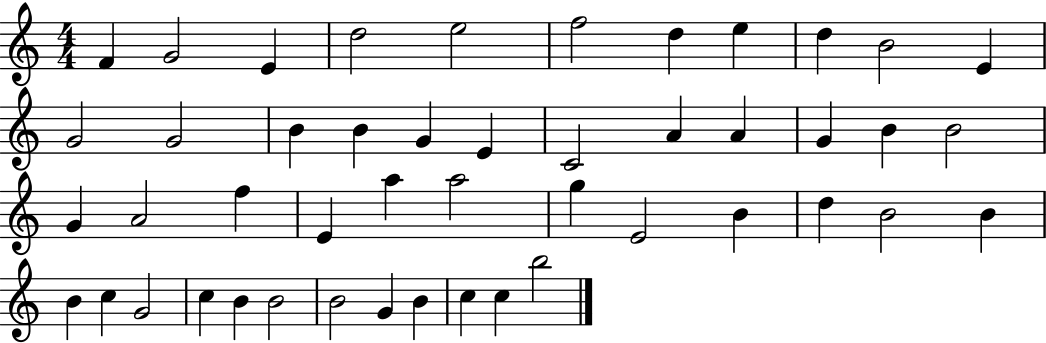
{
  \clef treble
  \numericTimeSignature
  \time 4/4
  \key c \major
  f'4 g'2 e'4 | d''2 e''2 | f''2 d''4 e''4 | d''4 b'2 e'4 | \break g'2 g'2 | b'4 b'4 g'4 e'4 | c'2 a'4 a'4 | g'4 b'4 b'2 | \break g'4 a'2 f''4 | e'4 a''4 a''2 | g''4 e'2 b'4 | d''4 b'2 b'4 | \break b'4 c''4 g'2 | c''4 b'4 b'2 | b'2 g'4 b'4 | c''4 c''4 b''2 | \break \bar "|."
}